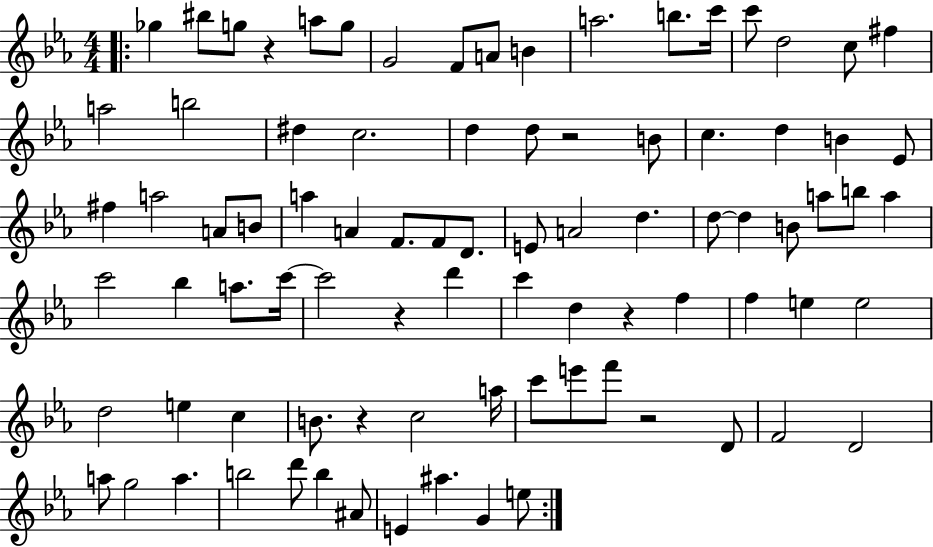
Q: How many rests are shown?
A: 6